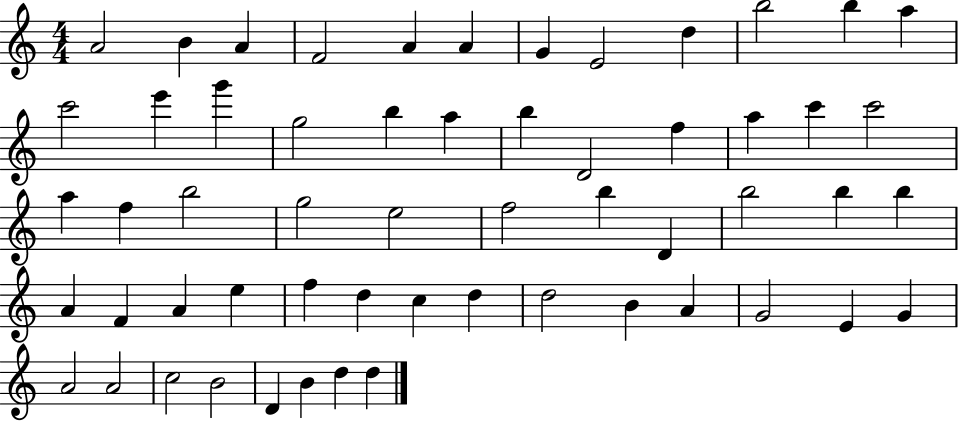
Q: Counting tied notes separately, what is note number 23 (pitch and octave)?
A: C6